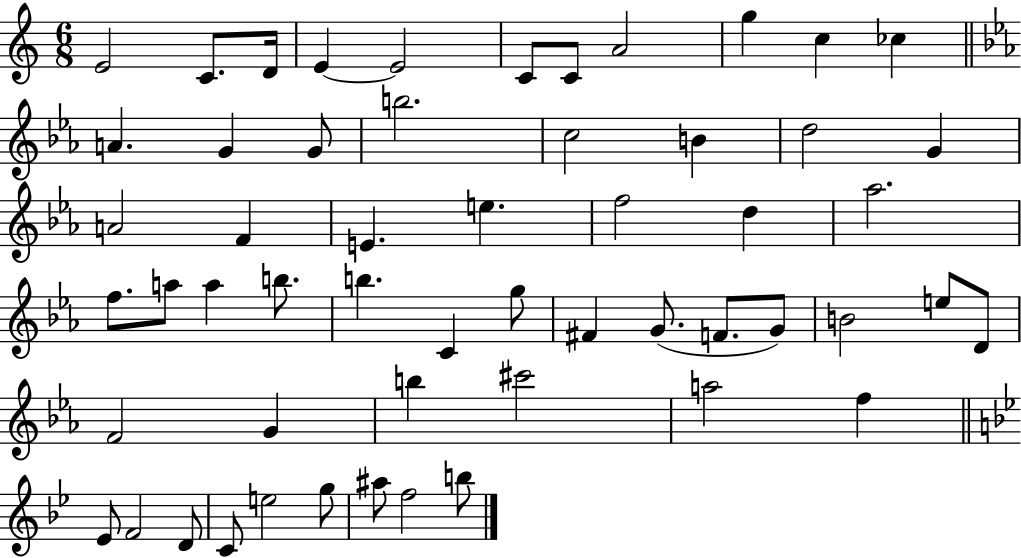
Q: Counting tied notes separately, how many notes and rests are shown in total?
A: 55